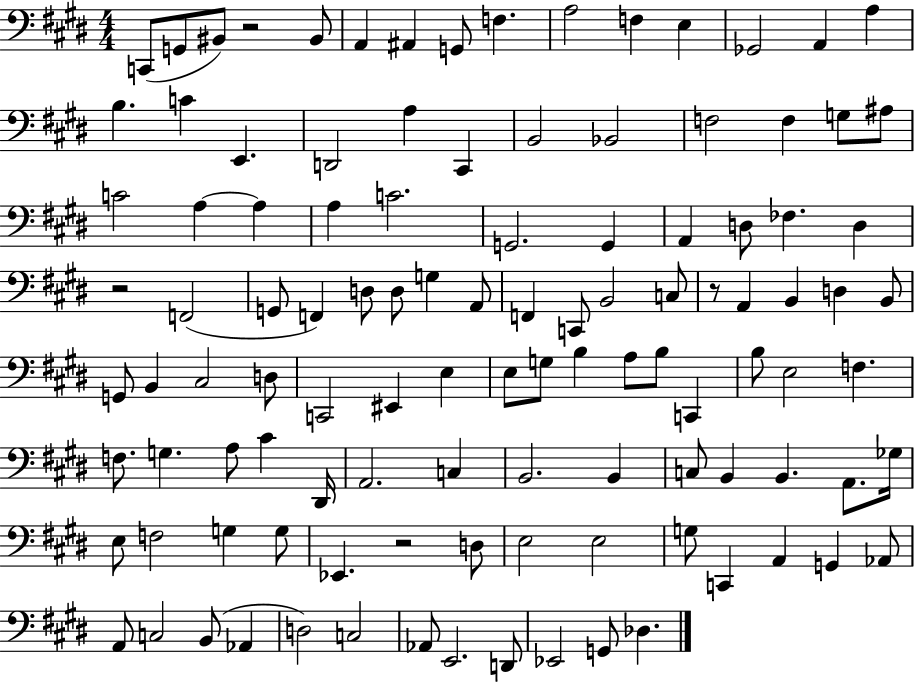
C2/e G2/e B#2/e R/h B#2/e A2/q A#2/q G2/e F3/q. A3/h F3/q E3/q Gb2/h A2/q A3/q B3/q. C4/q E2/q. D2/h A3/q C#2/q B2/h Bb2/h F3/h F3/q G3/e A#3/e C4/h A3/q A3/q A3/q C4/h. G2/h. G2/q A2/q D3/e Fb3/q. D3/q R/h F2/h G2/e F2/q D3/e D3/e G3/q A2/e F2/q C2/e B2/h C3/e R/e A2/q B2/q D3/q B2/e G2/e B2/q C#3/h D3/e C2/h E#2/q E3/q E3/e G3/e B3/q A3/e B3/e C2/q B3/e E3/h F3/q. F3/e. G3/q. A3/e C#4/q D#2/s A2/h. C3/q B2/h. B2/q C3/e B2/q B2/q. A2/e. Gb3/s E3/e F3/h G3/q G3/e Eb2/q. R/h D3/e E3/h E3/h G3/e C2/q A2/q G2/q Ab2/e A2/e C3/h B2/e Ab2/q D3/h C3/h Ab2/e E2/h. D2/e Eb2/h G2/e Db3/q.